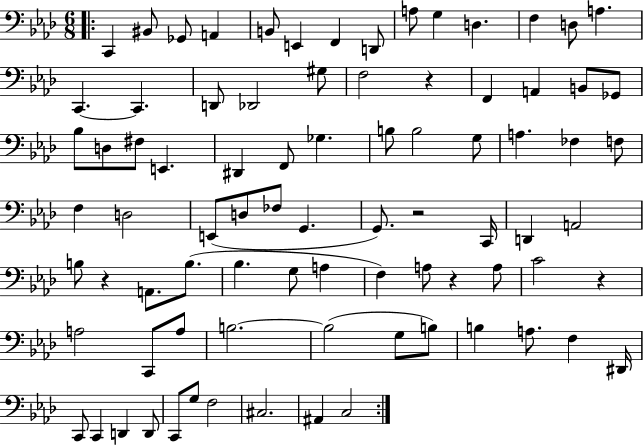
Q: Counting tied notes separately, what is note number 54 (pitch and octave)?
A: F3